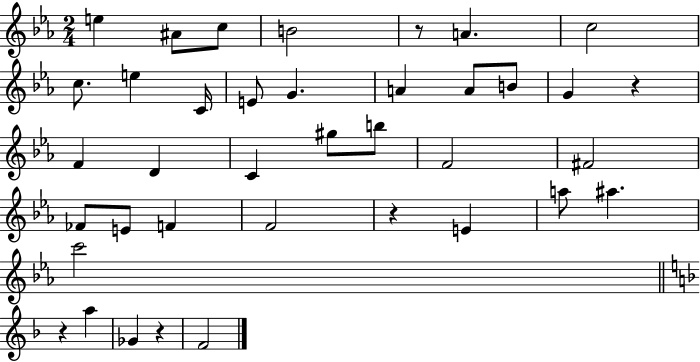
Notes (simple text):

E5/q A#4/e C5/e B4/h R/e A4/q. C5/h C5/e. E5/q C4/s E4/e G4/q. A4/q A4/e B4/e G4/q R/q F4/q D4/q C4/q G#5/e B5/e F4/h F#4/h Fb4/e E4/e F4/q F4/h R/q E4/q A5/e A#5/q. C6/h R/q A5/q Gb4/q R/q F4/h